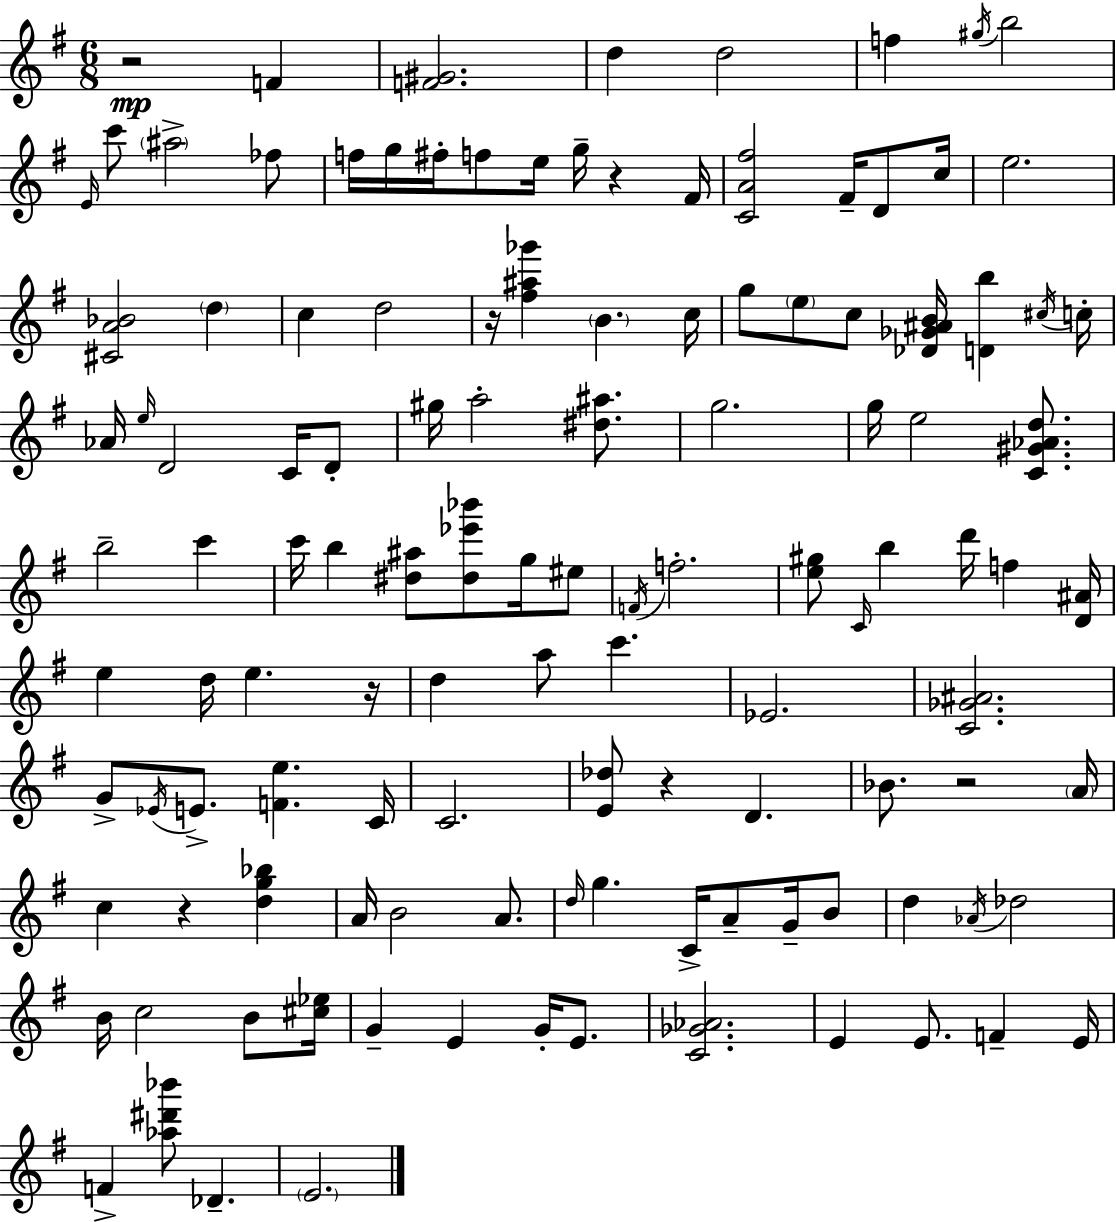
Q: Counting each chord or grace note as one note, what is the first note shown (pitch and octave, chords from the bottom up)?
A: F4